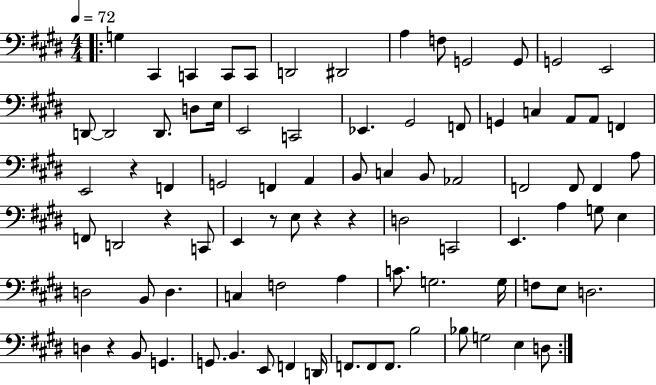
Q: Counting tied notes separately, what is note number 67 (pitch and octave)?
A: G2